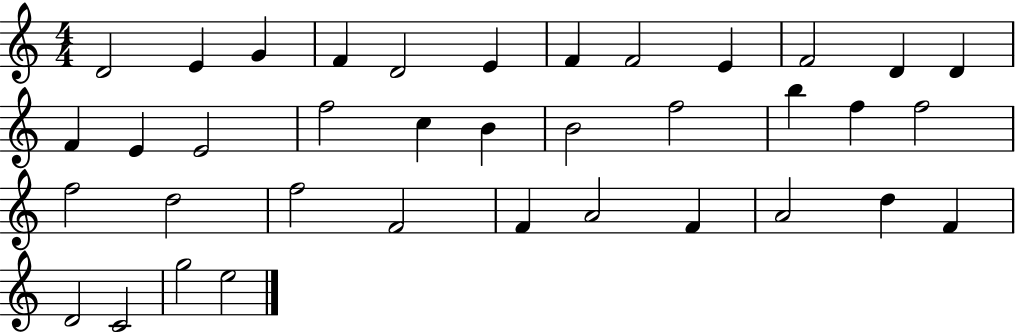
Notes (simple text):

D4/h E4/q G4/q F4/q D4/h E4/q F4/q F4/h E4/q F4/h D4/q D4/q F4/q E4/q E4/h F5/h C5/q B4/q B4/h F5/h B5/q F5/q F5/h F5/h D5/h F5/h F4/h F4/q A4/h F4/q A4/h D5/q F4/q D4/h C4/h G5/h E5/h